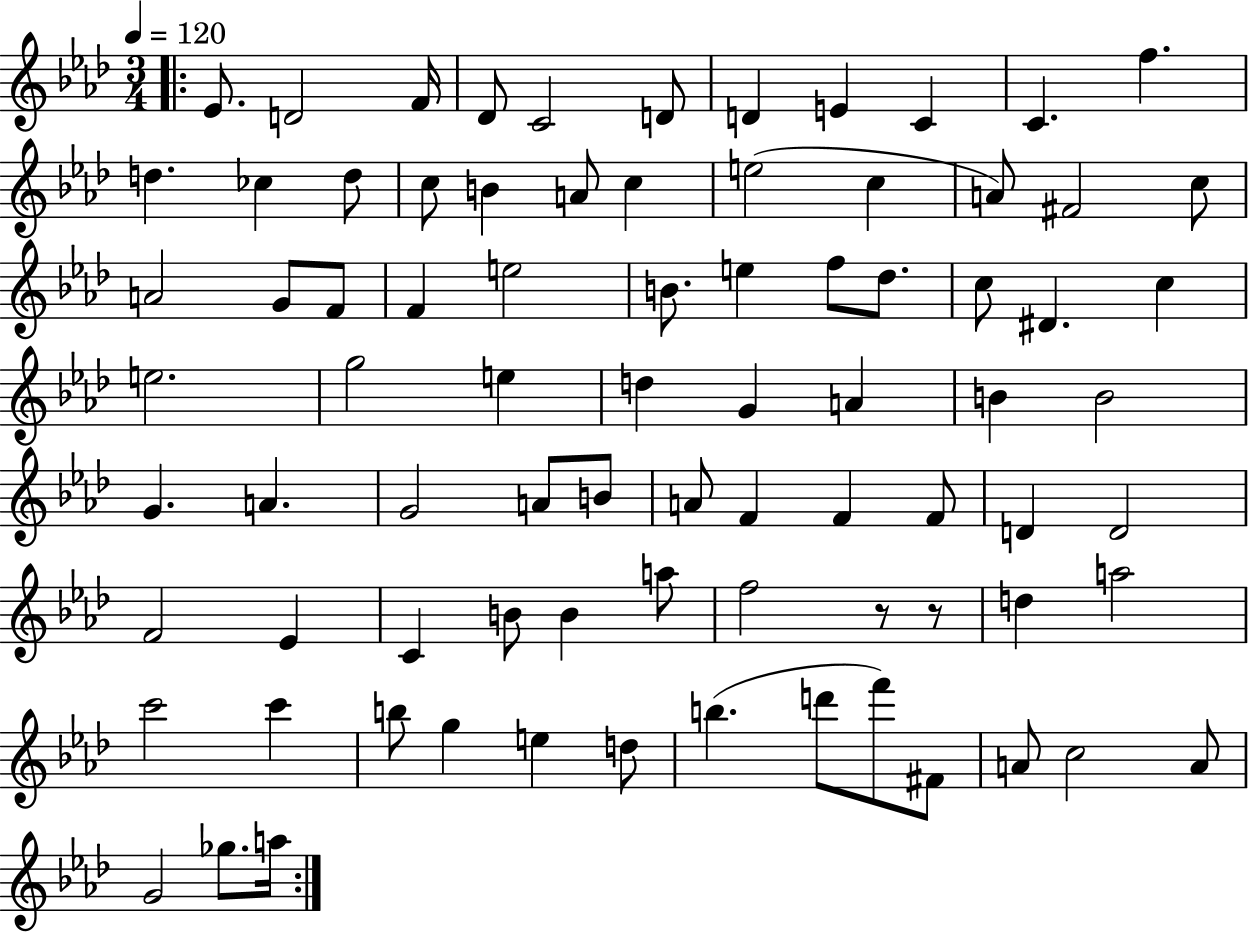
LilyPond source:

{
  \clef treble
  \numericTimeSignature
  \time 3/4
  \key aes \major
  \tempo 4 = 120
  \repeat volta 2 { \bar ".|:" ees'8. d'2 f'16 | des'8 c'2 d'8 | d'4 e'4 c'4 | c'4. f''4. | \break d''4. ces''4 d''8 | c''8 b'4 a'8 c''4 | e''2( c''4 | a'8) fis'2 c''8 | \break a'2 g'8 f'8 | f'4 e''2 | b'8. e''4 f''8 des''8. | c''8 dis'4. c''4 | \break e''2. | g''2 e''4 | d''4 g'4 a'4 | b'4 b'2 | \break g'4. a'4. | g'2 a'8 b'8 | a'8 f'4 f'4 f'8 | d'4 d'2 | \break f'2 ees'4 | c'4 b'8 b'4 a''8 | f''2 r8 r8 | d''4 a''2 | \break c'''2 c'''4 | b''8 g''4 e''4 d''8 | b''4.( d'''8 f'''8) fis'8 | a'8 c''2 a'8 | \break g'2 ges''8. a''16 | }
}